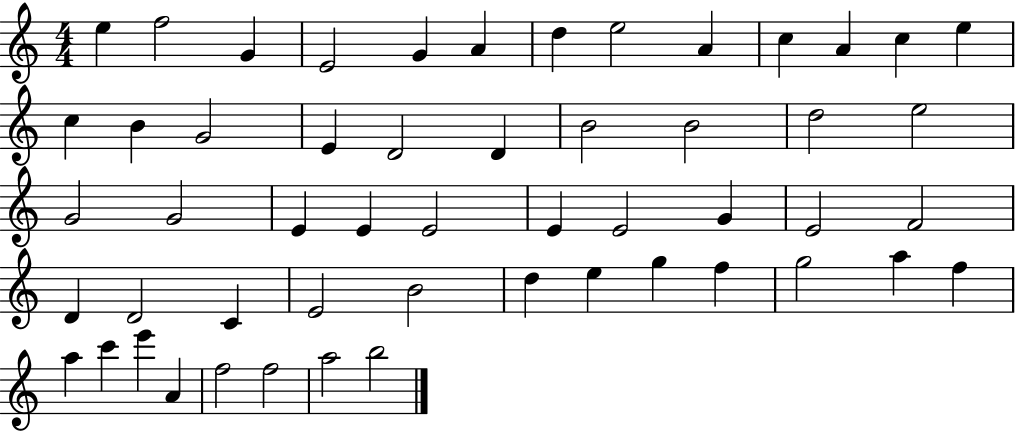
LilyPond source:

{
  \clef treble
  \numericTimeSignature
  \time 4/4
  \key c \major
  e''4 f''2 g'4 | e'2 g'4 a'4 | d''4 e''2 a'4 | c''4 a'4 c''4 e''4 | \break c''4 b'4 g'2 | e'4 d'2 d'4 | b'2 b'2 | d''2 e''2 | \break g'2 g'2 | e'4 e'4 e'2 | e'4 e'2 g'4 | e'2 f'2 | \break d'4 d'2 c'4 | e'2 b'2 | d''4 e''4 g''4 f''4 | g''2 a''4 f''4 | \break a''4 c'''4 e'''4 a'4 | f''2 f''2 | a''2 b''2 | \bar "|."
}